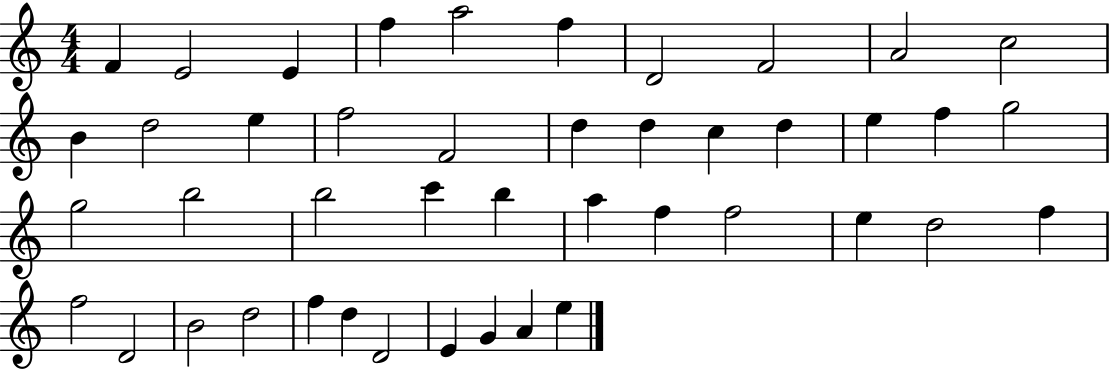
F4/q E4/h E4/q F5/q A5/h F5/q D4/h F4/h A4/h C5/h B4/q D5/h E5/q F5/h F4/h D5/q D5/q C5/q D5/q E5/q F5/q G5/h G5/h B5/h B5/h C6/q B5/q A5/q F5/q F5/h E5/q D5/h F5/q F5/h D4/h B4/h D5/h F5/q D5/q D4/h E4/q G4/q A4/q E5/q